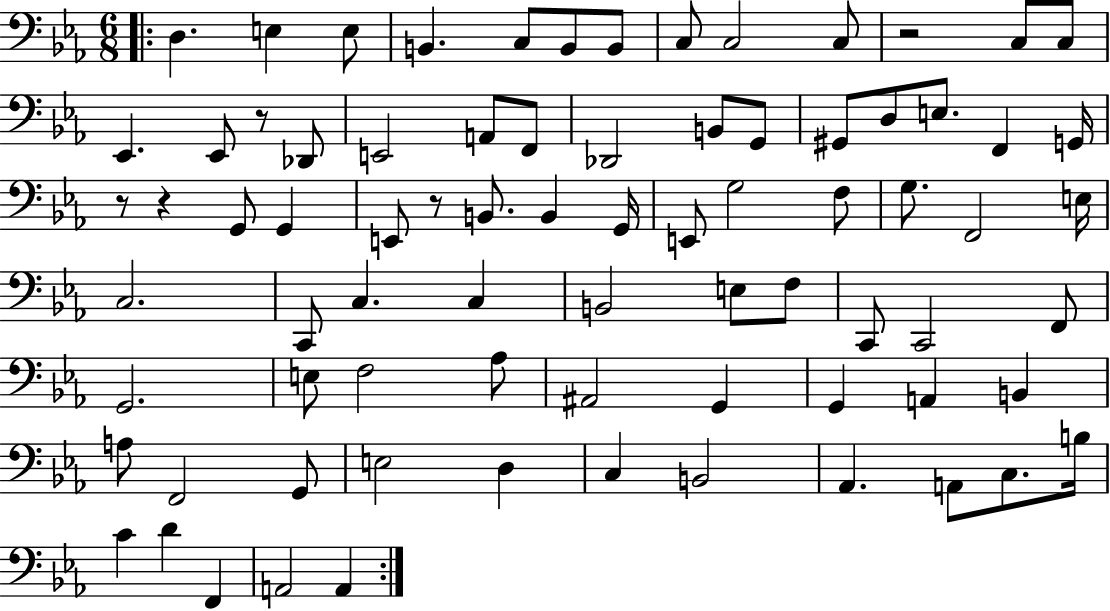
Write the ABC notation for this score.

X:1
T:
M:6/8
L:1/8
K:Eb clef=bass
|: D,3 =E,2 =E, | =B,,3 C, =B,, =B,, | C, C,4 C, | z4 C, C, |
E,,3 E,, z _D,, | =E,,4 =A,, F,, | _D,,4 =B,, G,, | ^G,, D, =E,3/2 F,,2 =G,,/2 |
z z2 G,, G,,2 | =E,, z =B,,3/2 =B,,2 G,,/2 | =E,, G,4 F, | G,3/2 F,,4 =E,/2 |
C,6 | C,, C,3 C,2 | =B,,4 =E, F, | C,, C,,4 F,, |
G,,6 | =E, F,4 A, | ^A,,4 G,,2 | G,,2 =A,,2 =B,,2 |
=A, F,,4 G,, | =E,4 D,2 | C,2 =B,,4 | A,,3 =A,, C,3/2 =B,/2 |
C2 D2 F,,2 | =A,,4 =A,,2 :|